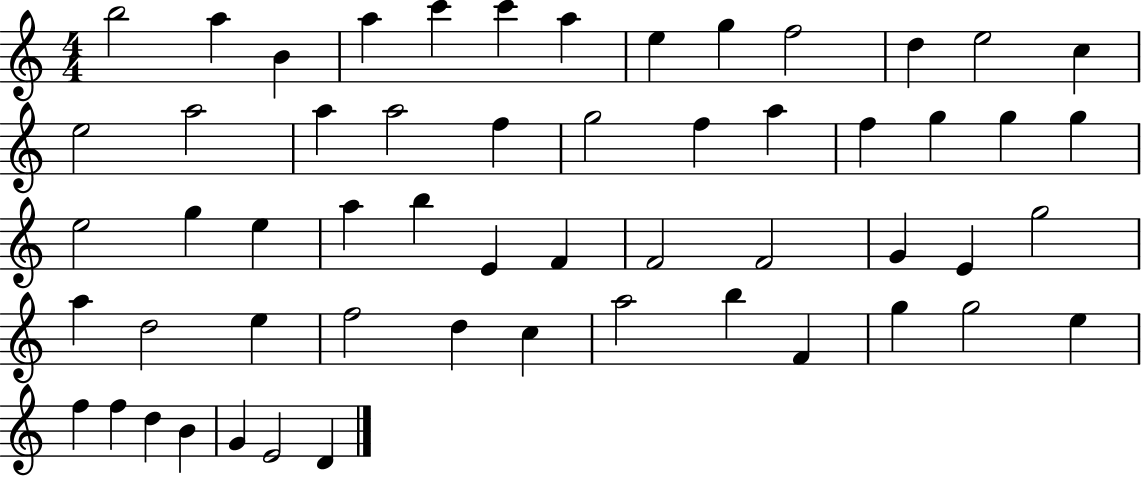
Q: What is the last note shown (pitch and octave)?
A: D4